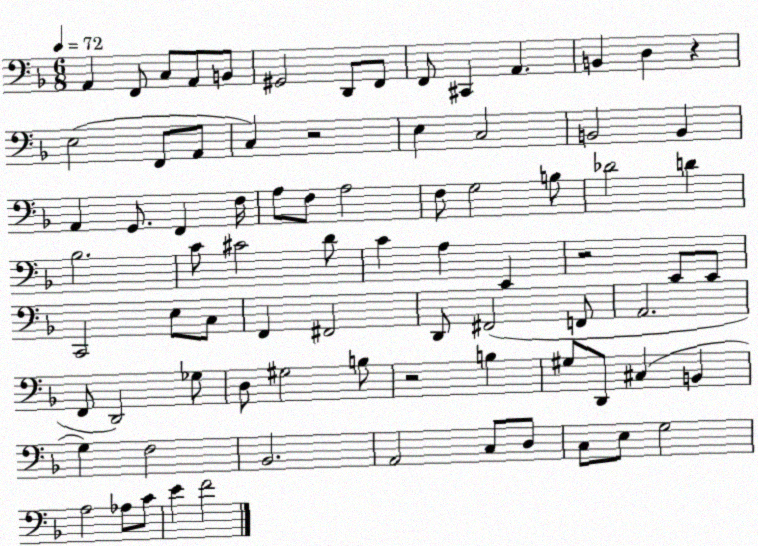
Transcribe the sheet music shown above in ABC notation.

X:1
T:
M:6/8
L:1/8
Q:1/4=72
K:F clef=bass
A,,2 F,, C, A,, =B,, | ^G,,4 D,, F,, | F,, ^C,,2 A,,3 | =B,,2 D,2 z2 |
(E,4 F,, A,, | C,2) z4 | E,2 C,4 | =B,,4 =B,,2 |
A,,2 G,,3/2 F,,2 F,/2 | A, F, A,4 | F, G,4 =B, | _D4 =D2 |
B,6 | C ^C4 D | C2 A,2 E,,2 | z4 E,, E,, |
C,,4 E, C, | F,,2 ^F,,4 | D,, (^F,,4 =F,, | A,,6 |
F,, D,,4) _G, | D, ^G,4 =B, | z4 =B,2 | ^G, D,, (^C,2 =B,,2 |
G,2) F,4 | B,,6 | A,,4 C, D, | C, E, G,4 |
A,4 _A, C | E2 F4 |]